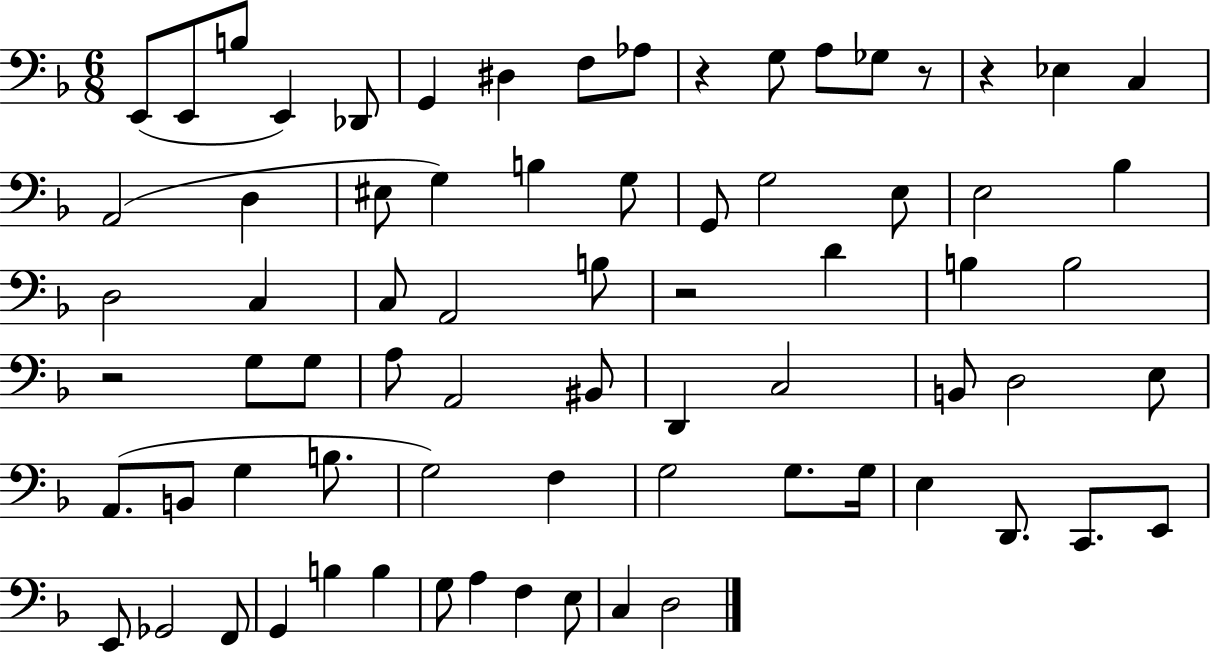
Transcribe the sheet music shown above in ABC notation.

X:1
T:
M:6/8
L:1/8
K:F clef=bass
(E,, E,, =B, E,,2) _D,, | G,,2 ^D,2 F, _A, | z2 G, A, _G, z | z2 _E,2 C,2 |
(A,,4 D,2 | ^E, G,2) =B,2 G, | G,, G,4 E, | E,4 B,2 |
D,4 C,2 | C, A,,4 =B, | z4 D2 | =B,2 =B,4 |
z4 G, G, | A, A,,4 ^B,, | D,,2 C,4 | =B,, D,4 E, |
(A,,3/2 =B,, G,2 =B,3/2 | G,4) F,2 | G,4 G,3/2 G,/2 | E,2 D,,3/2 C,,3/2 E,, |
E,, _G,,4 F,, | G,,2 =B,2 =B,2 | G, A,2 F,2 E, | C,2 D,4 |]